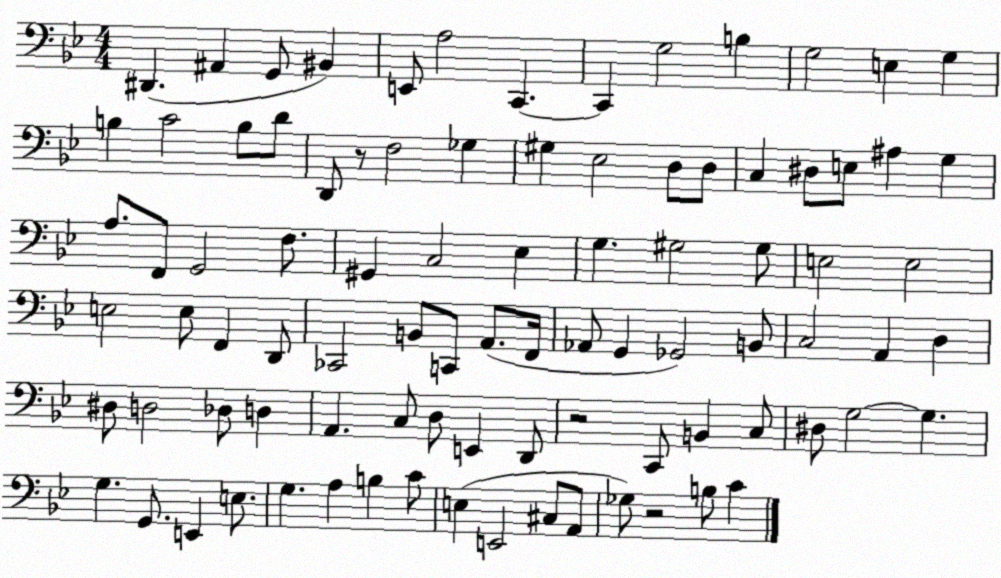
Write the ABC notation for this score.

X:1
T:
M:4/4
L:1/8
K:Bb clef=bass
(^D,,3 ^A,,2 G,, ^B,,2) | =E,, A,4 C,,3- | C,,2 G,4 =B,2 | G,4 =E,2 G,2 |
=B,2 C4 =B, D | D,, z F,4 _G,2 | ^G,2 E,4 D, D, | C,2 ^D, =E, ^A,2 G,2 |
A,3/2 F,, G,,4 F,3/2 | ^G,,2 C,4 E,2 | G,3 ^G,4 ^G, | =E,4 =E,4 |
=E,4 =E, F,,2 D,, | _C,,4 =B,, =C,, (A,,3/2 F,,/2 | _A,, G,,2 _G,,4) =B,, | C,4 A,,2 D,2 |
^D, =D,4 _D, =D,2 | A,,3 C, D, =E,,2 D,, | z4 C,, =B,,2 C, | ^D, G,4- G,3 |
G,3 G,,3/2 =E,,2 =E,3/2 | G,3 A,2 =B,2 C | (=E,2 =E,,4 ^C, A,, | _G,) z4 =B, C2 |]